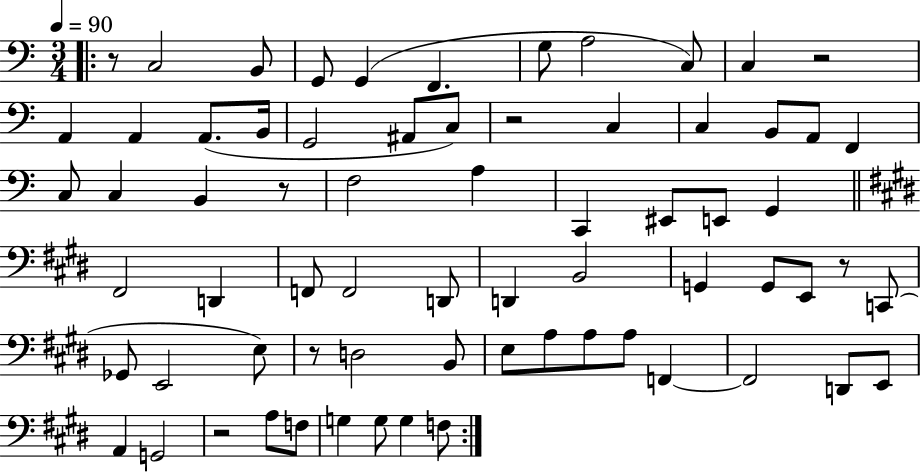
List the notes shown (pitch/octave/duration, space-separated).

R/e C3/h B2/e G2/e G2/q F2/q. G3/e A3/h C3/e C3/q R/h A2/q A2/q A2/e. B2/s G2/h A#2/e C3/e R/h C3/q C3/q B2/e A2/e F2/q C3/e C3/q B2/q R/e F3/h A3/q C2/q E#2/e E2/e G2/q F#2/h D2/q F2/e F2/h D2/e D2/q B2/h G2/q G2/e E2/e R/e C2/e Gb2/e E2/h E3/e R/e D3/h B2/e E3/e A3/e A3/e A3/e F2/q F2/h D2/e E2/e A2/q G2/h R/h A3/e F3/e G3/q G3/e G3/q F3/e